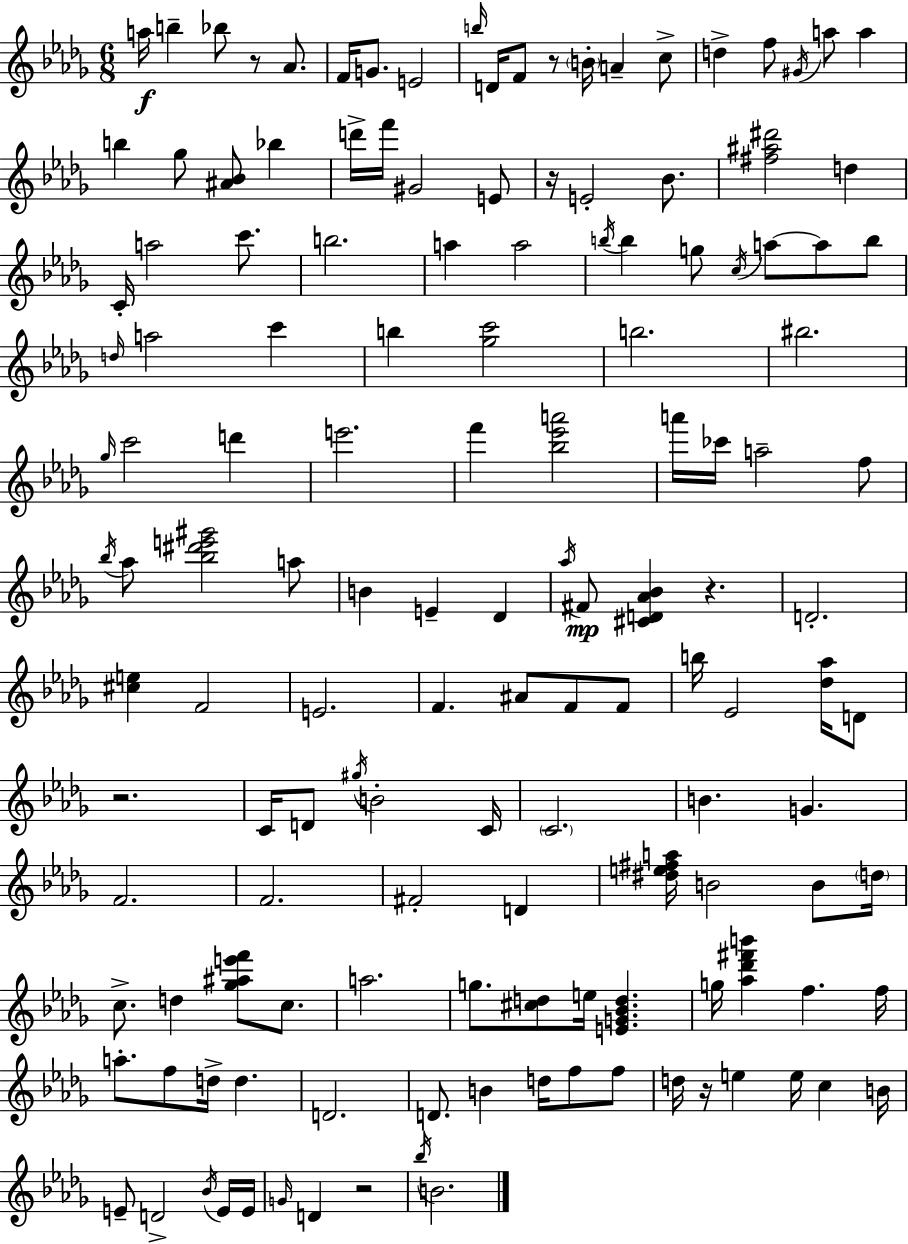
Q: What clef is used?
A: treble